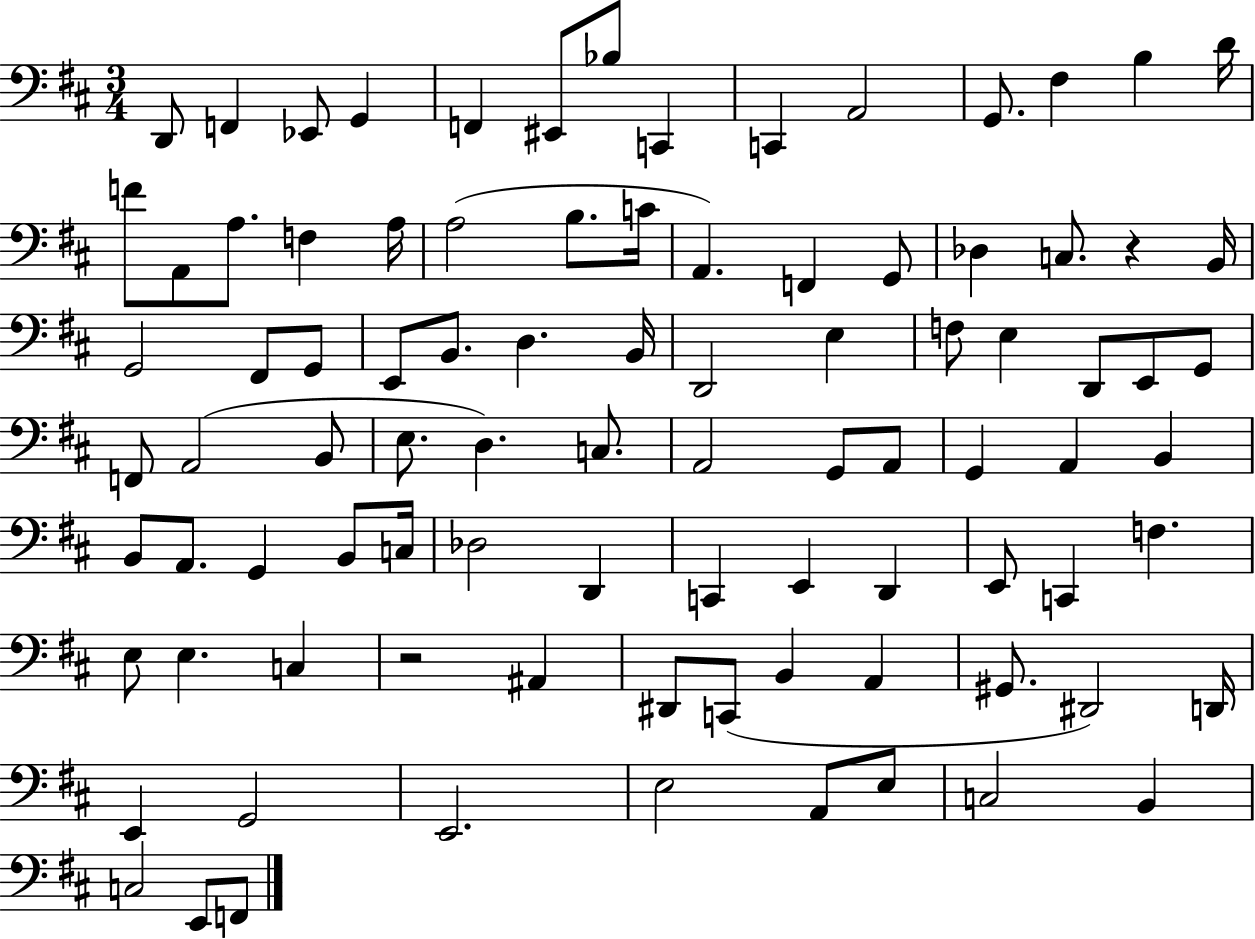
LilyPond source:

{
  \clef bass
  \numericTimeSignature
  \time 3/4
  \key d \major
  d,8 f,4 ees,8 g,4 | f,4 eis,8 bes8 c,4 | c,4 a,2 | g,8. fis4 b4 d'16 | \break f'8 a,8 a8. f4 a16 | a2( b8. c'16 | a,4.) f,4 g,8 | des4 c8. r4 b,16 | \break g,2 fis,8 g,8 | e,8 b,8. d4. b,16 | d,2 e4 | f8 e4 d,8 e,8 g,8 | \break f,8 a,2( b,8 | e8. d4.) c8. | a,2 g,8 a,8 | g,4 a,4 b,4 | \break b,8 a,8. g,4 b,8 c16 | des2 d,4 | c,4 e,4 d,4 | e,8 c,4 f4. | \break e8 e4. c4 | r2 ais,4 | dis,8 c,8( b,4 a,4 | gis,8. dis,2) d,16 | \break e,4 g,2 | e,2. | e2 a,8 e8 | c2 b,4 | \break c2 e,8 f,8 | \bar "|."
}